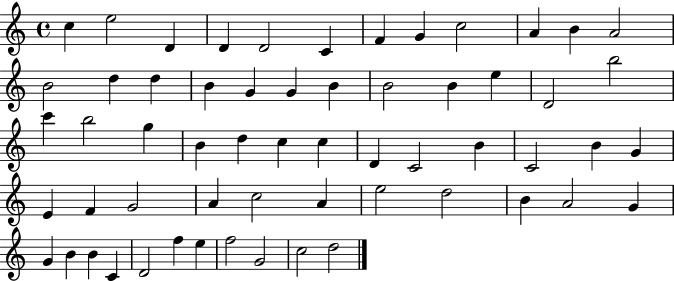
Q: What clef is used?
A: treble